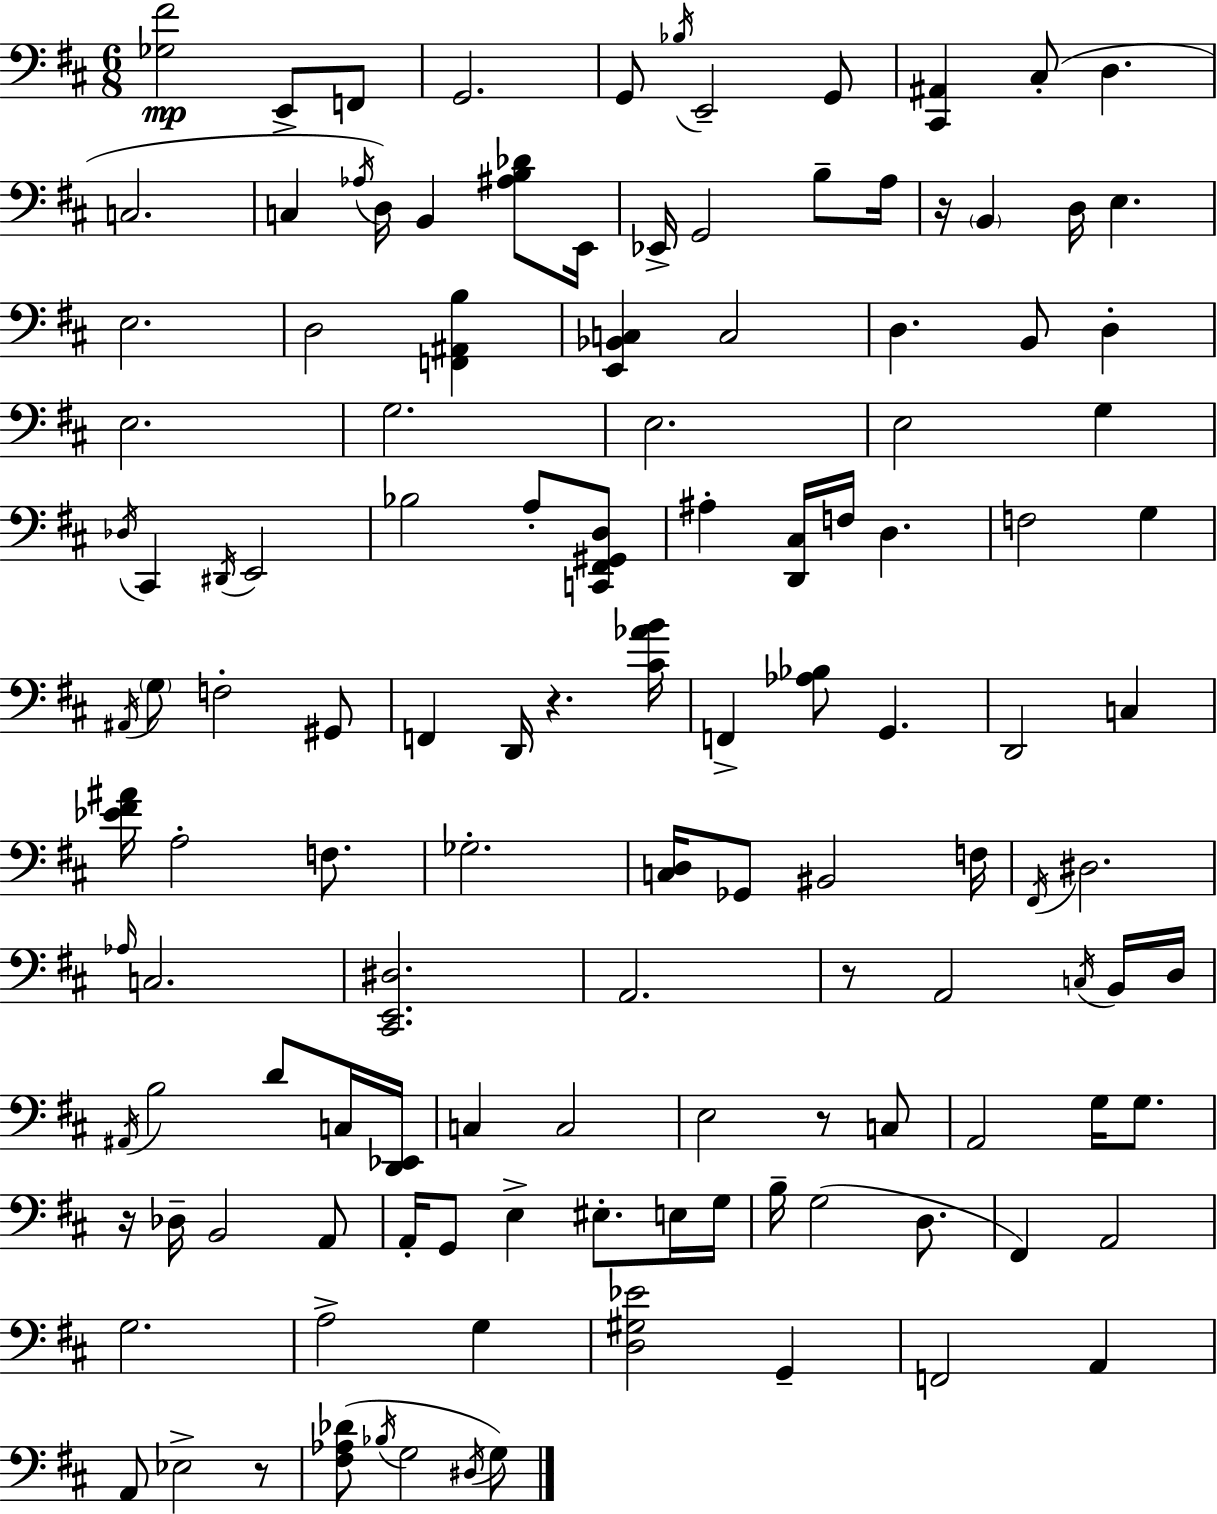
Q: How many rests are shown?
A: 6